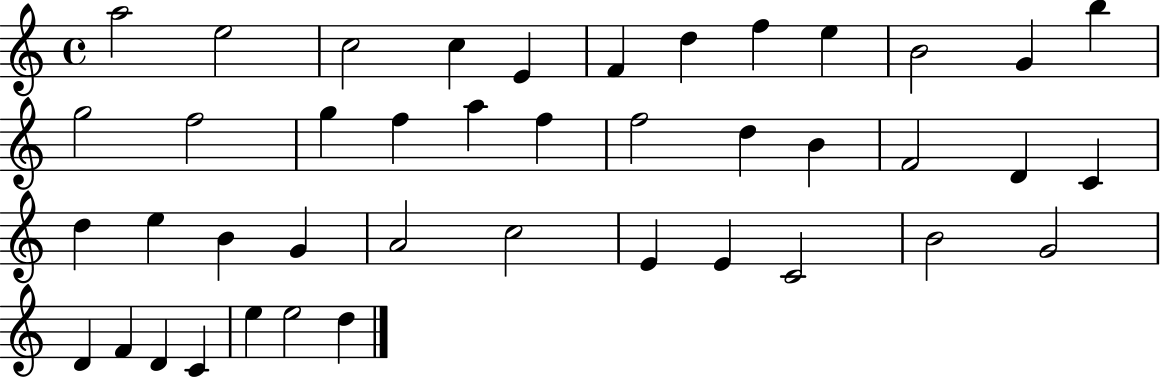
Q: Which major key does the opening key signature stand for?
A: C major